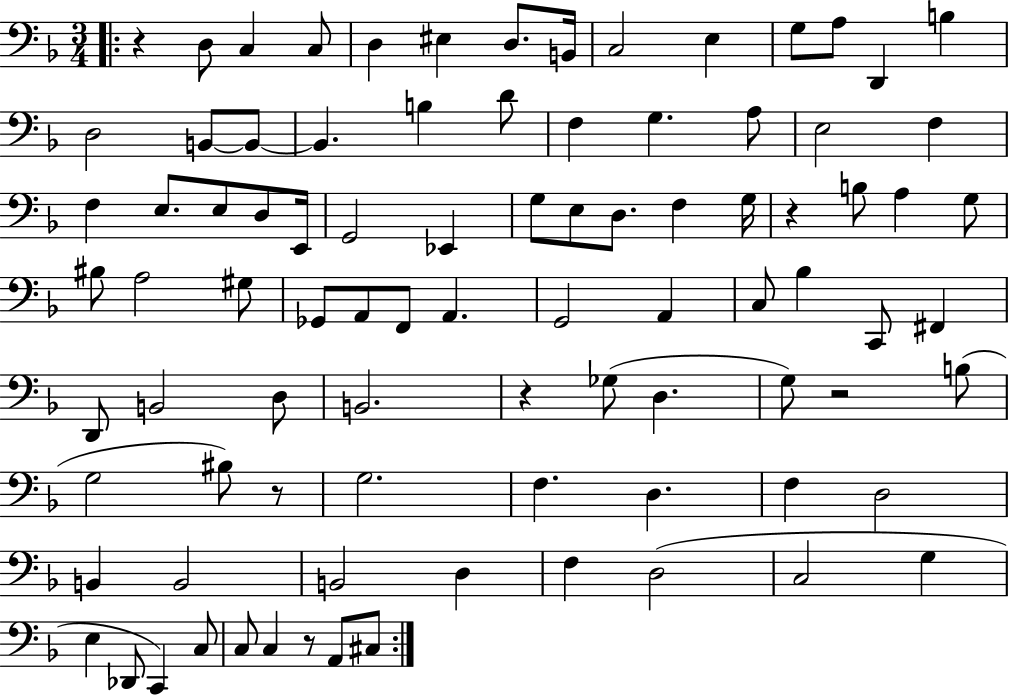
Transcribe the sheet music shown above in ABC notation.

X:1
T:
M:3/4
L:1/8
K:F clef=bass
|: z2 D, C,2 C, | D,2 ^E,2 D,3/2 =B,,/2 | C,4 E,2 | G, A, D,,2 =B,2 |
D,4 =B,,- =B,,- | =B,,3 =B,2 D | F,2 G,3 A, | E,4 F,2 |
F,2 E,3/2 E, D, E,,/2 | G,,4 _E,,2 | G, E, D,3/2 F,2 G,/2 | z2 =B, A,2 G, |
^B, A,4 ^G, | _G,, A,, F,, A,,3 | G,,4 A,,2 | C, B,2 C,, ^F,,2 |
D,, =B,,4 D, | =B,,6 | z2 (_G, D,3 | G,) z4 (=B, |
G,4 ^B,) z | G,6 | F,3 D,3 | F,2 D,4 |
=B,,2 =B,,4 | =B,,4 D,2 | F,2 (D,4 | C,4 G,2 |
E,2 _D,, C,,2) C, | C, C,2 z A,, ^C, :|